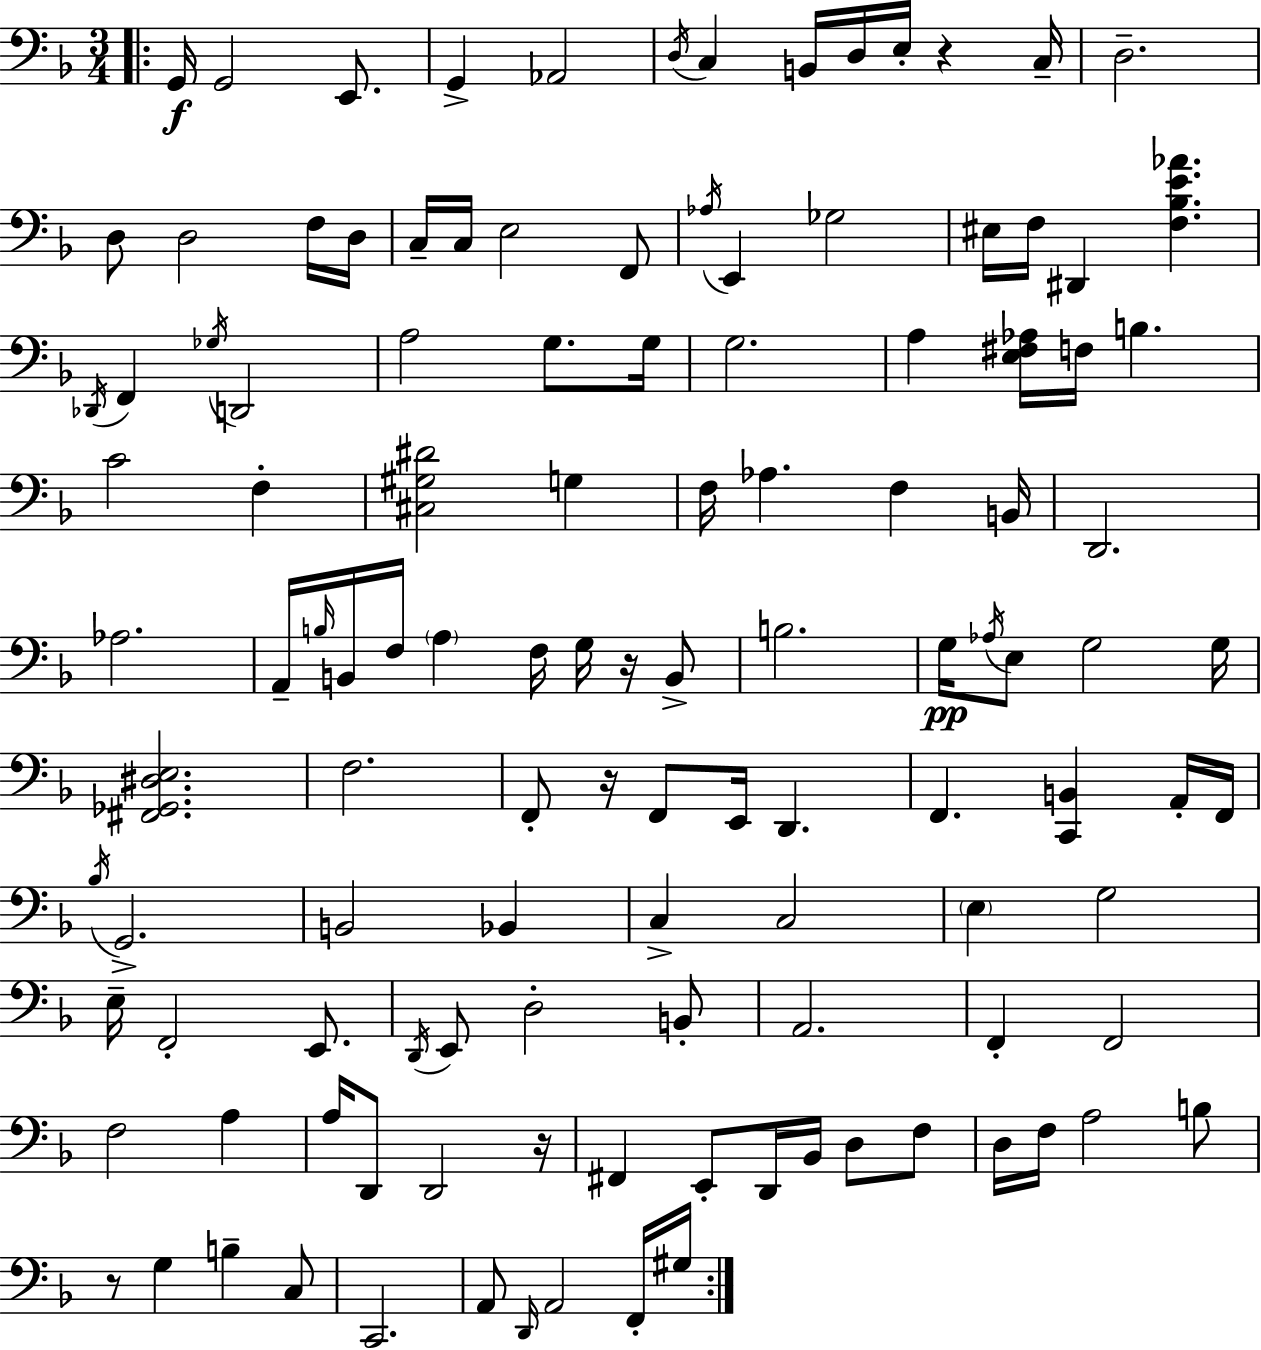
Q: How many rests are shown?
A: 5